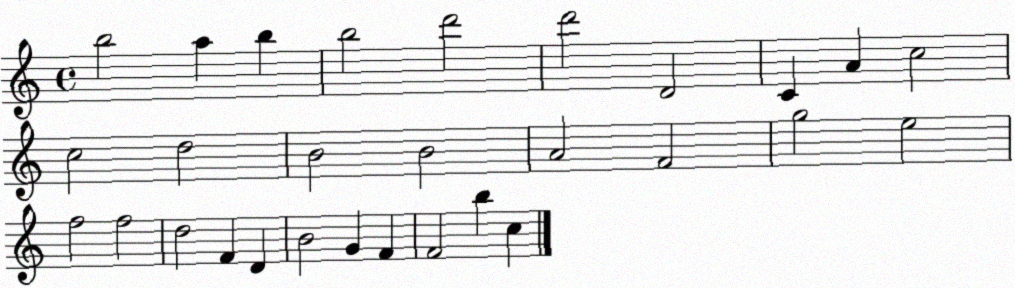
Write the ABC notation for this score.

X:1
T:
M:C
L:1/8
K:C
b4 a2 b2 | b4 d'4 | d'4 D4 | C2 A2 c4 |
c4 d4 | B4 B4 | A4 F4 | g4 e4 |
f4 f4 | d4 F2 D2 | B4 G2 F2 | F4 b2 c2 |]